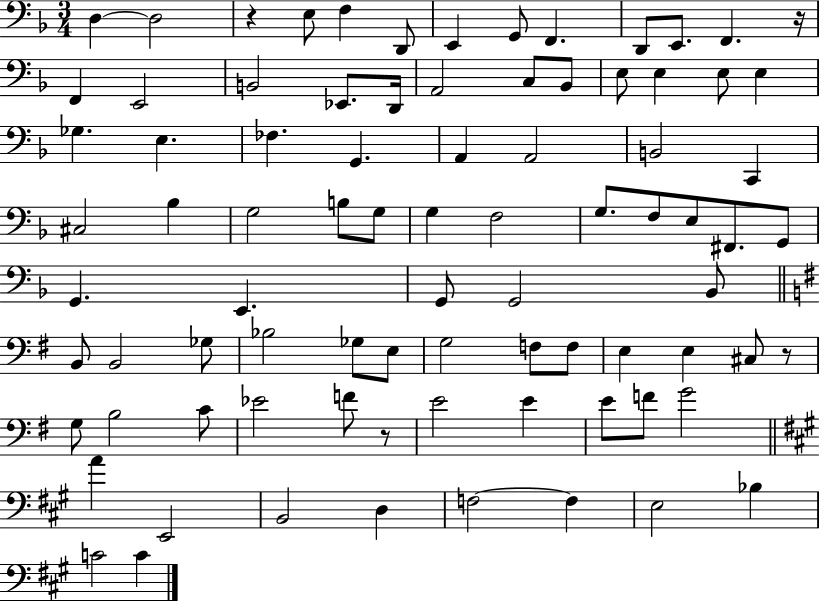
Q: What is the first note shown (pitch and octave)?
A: D3